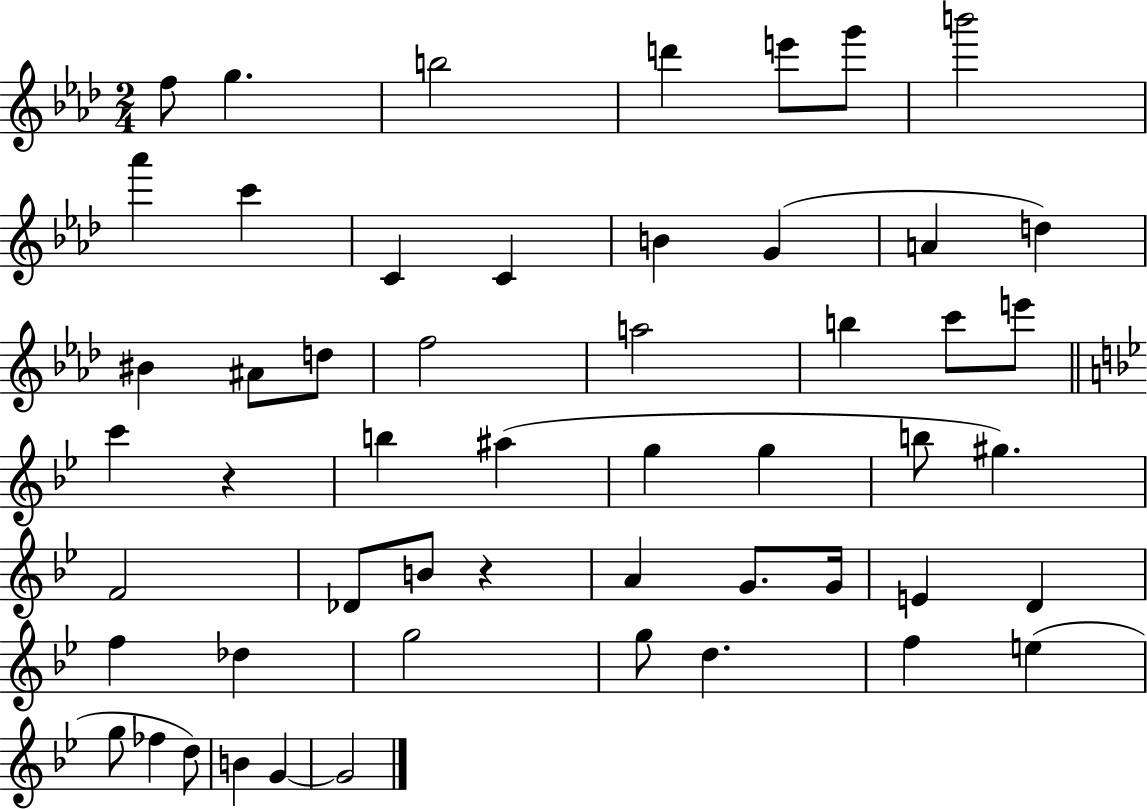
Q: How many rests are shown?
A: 2